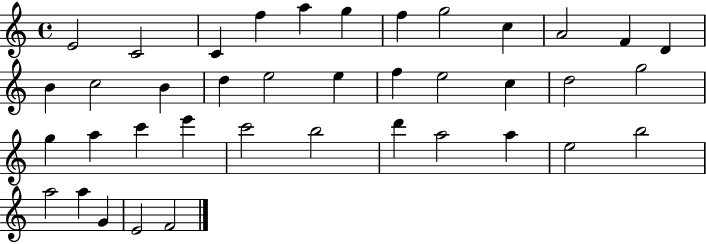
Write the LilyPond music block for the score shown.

{
  \clef treble
  \time 4/4
  \defaultTimeSignature
  \key c \major
  e'2 c'2 | c'4 f''4 a''4 g''4 | f''4 g''2 c''4 | a'2 f'4 d'4 | \break b'4 c''2 b'4 | d''4 e''2 e''4 | f''4 e''2 c''4 | d''2 g''2 | \break g''4 a''4 c'''4 e'''4 | c'''2 b''2 | d'''4 a''2 a''4 | e''2 b''2 | \break a''2 a''4 g'4 | e'2 f'2 | \bar "|."
}